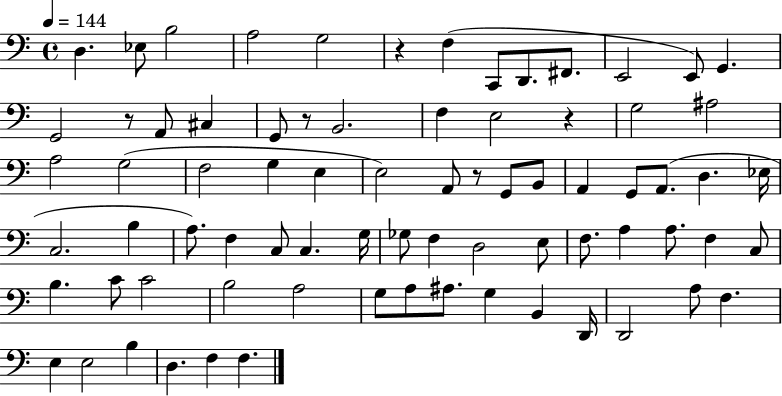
X:1
T:
M:C
L:1/8
Q:1/4=144
K:C clef=bass
D,3 _E, B,4 | A,4 G,4 | z2 (F,2 C,, D,,3/2 ^F,,3/2 | E,,4 E,,) G,,3 |
G,,4 z A,, ^C,2 | G,, z B,,6 | F,2 E,4 z2 | G,4 ^A,4 |
A,4 (G,4 | F,4 G,2 E,2 | E,4) A,, z G,, B,, | A,,2 G,, (A,,3/2 D,3 _E,/2 |
C,6 B,2 | A,3/2) F,2 C, C,3 G,/2 | _G, F,2 D,4 E, | F,3/2 A,2 A,3/2 F,2 C, |
B,3 C C4 | B,4 A,4 | G, A, ^A,3/2 G,2 B,,2 D,,/2 | D,,4 A, F,3 |
E,2 E,4 B,2 | D,3 F,2 F,3 |]